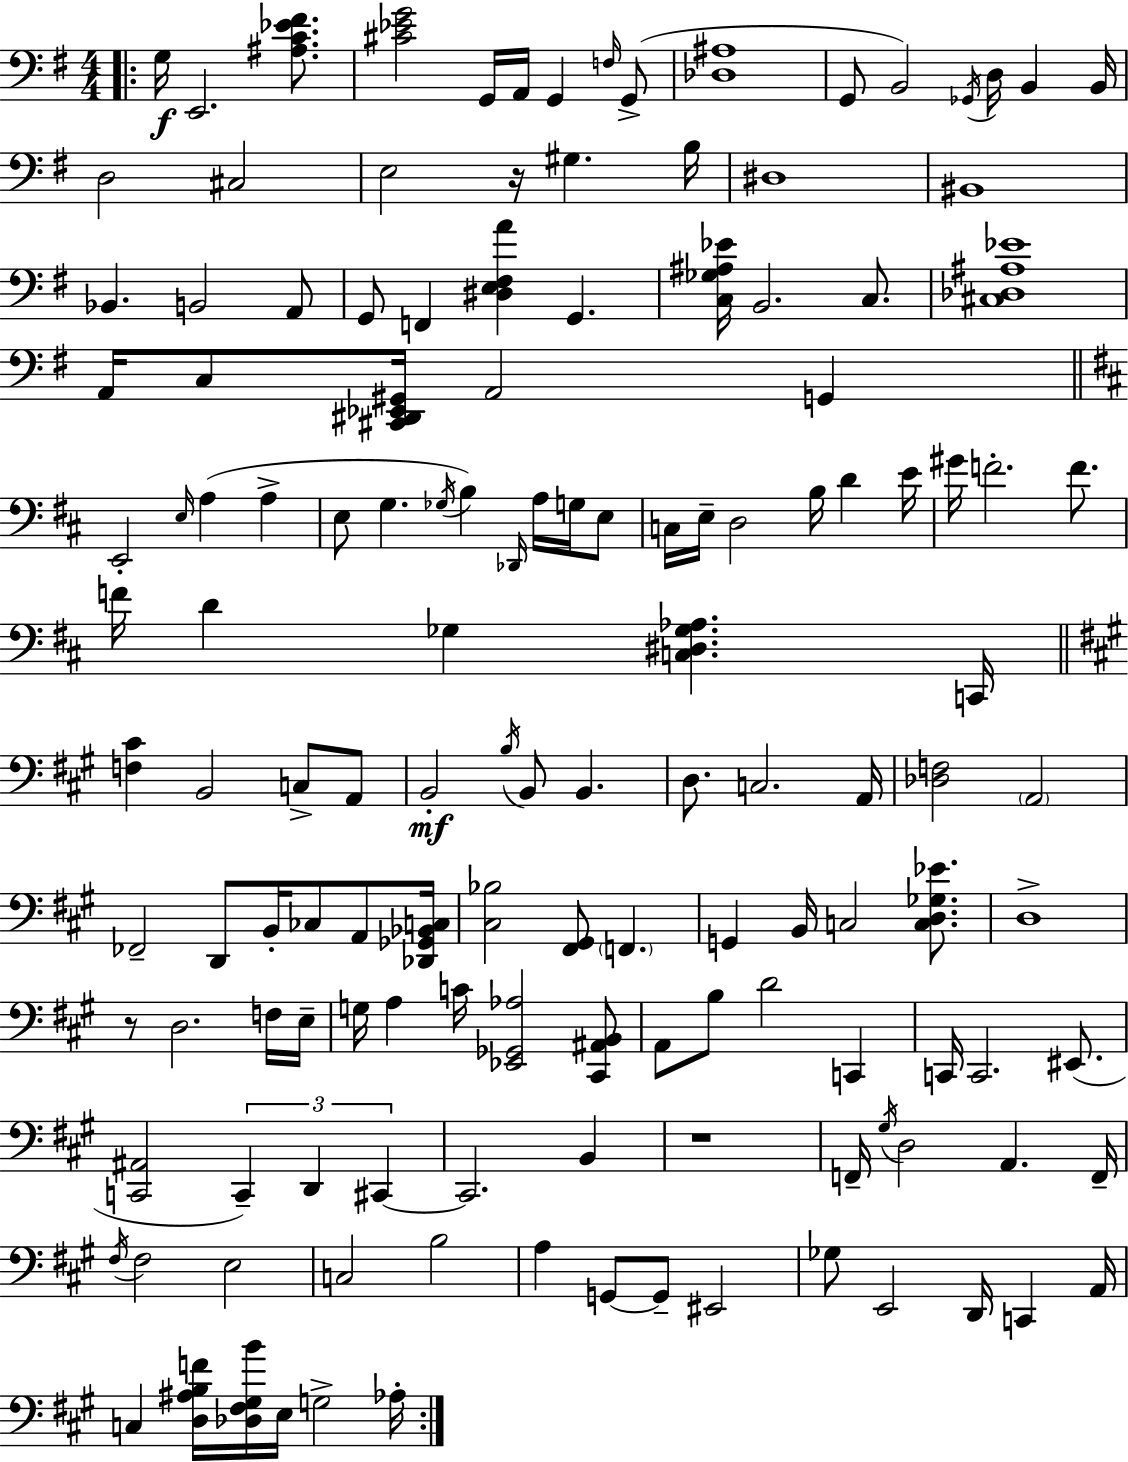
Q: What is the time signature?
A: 4/4